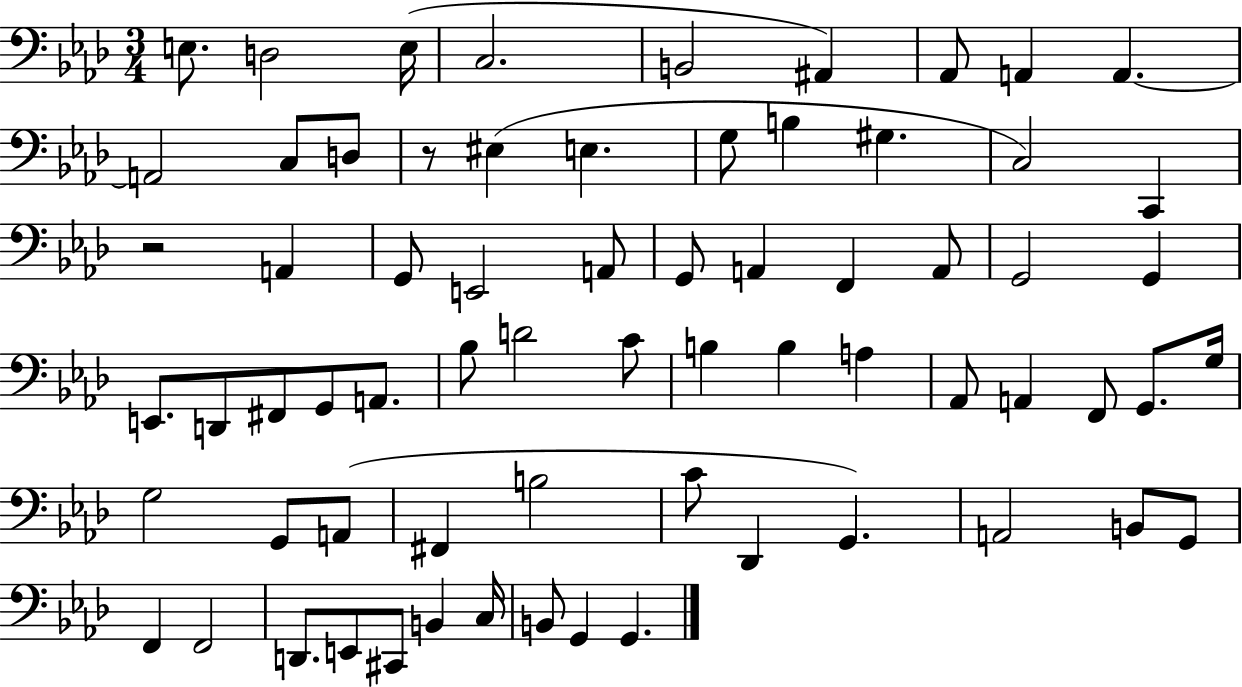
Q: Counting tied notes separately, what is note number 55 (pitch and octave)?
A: B2